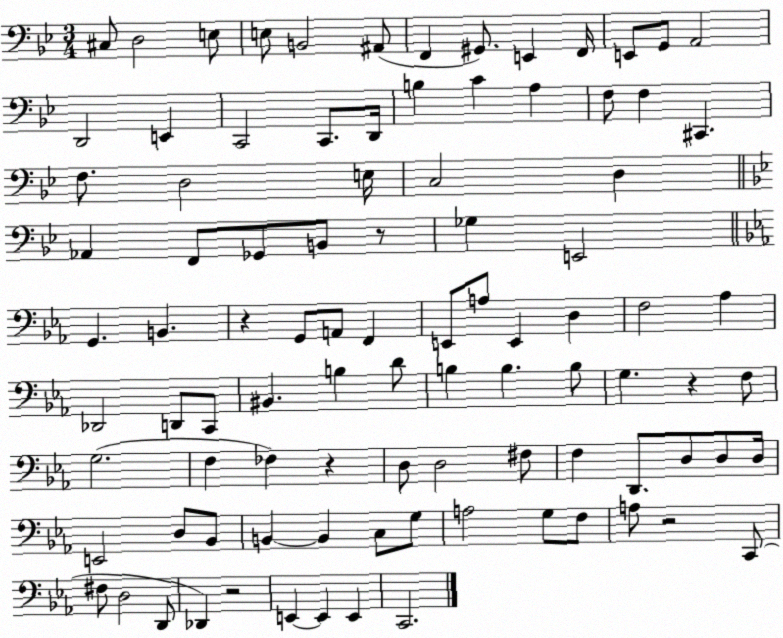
X:1
T:
M:3/4
L:1/8
K:Bb clef=bass
^C, D,4 =E, | =E, =B,,4 (^A,, | F,,2 ^G,,3/2) =E,,2 F,,/2 | =E,, G,, A,,4 |
D,,4 =E,,2 | C,,4 C,,3/2 D,,/2 | =B,2 C2 A,2 | F, F,2 ^C,,3 |
F,3/2 D,4 =E,/2 | C,4 D,2 ||
K:Bb clef=bass
_A,,2 F,, _G,, =B,, z | _G,2 =E,,4 ||
K:Eb clef=bass
G,,3 =B,,3 | z2 G,, =A,, F,,2 | =E,, =A, =E,,2 D,2 | F,4 A,2 |
_D,,4 =D,, C,, | ^B,,3 =B,2 D | =B,2 =B,3 =B, | G,3 z2 F, |
(G,6 | F,2 _F,2) z2 | D, D,4 ^F, | F,2 D,,3/2 D, D, D,/2 |
=E,,4 D, B,, | =B,,2- =B,,2 C, G, | =A,4 G, F, | =A, z4 (C,, |
^F, D,4 D,, | _D,,2) z4 | =E,,2- =E,,2 =E,,2 | C,,6 |]